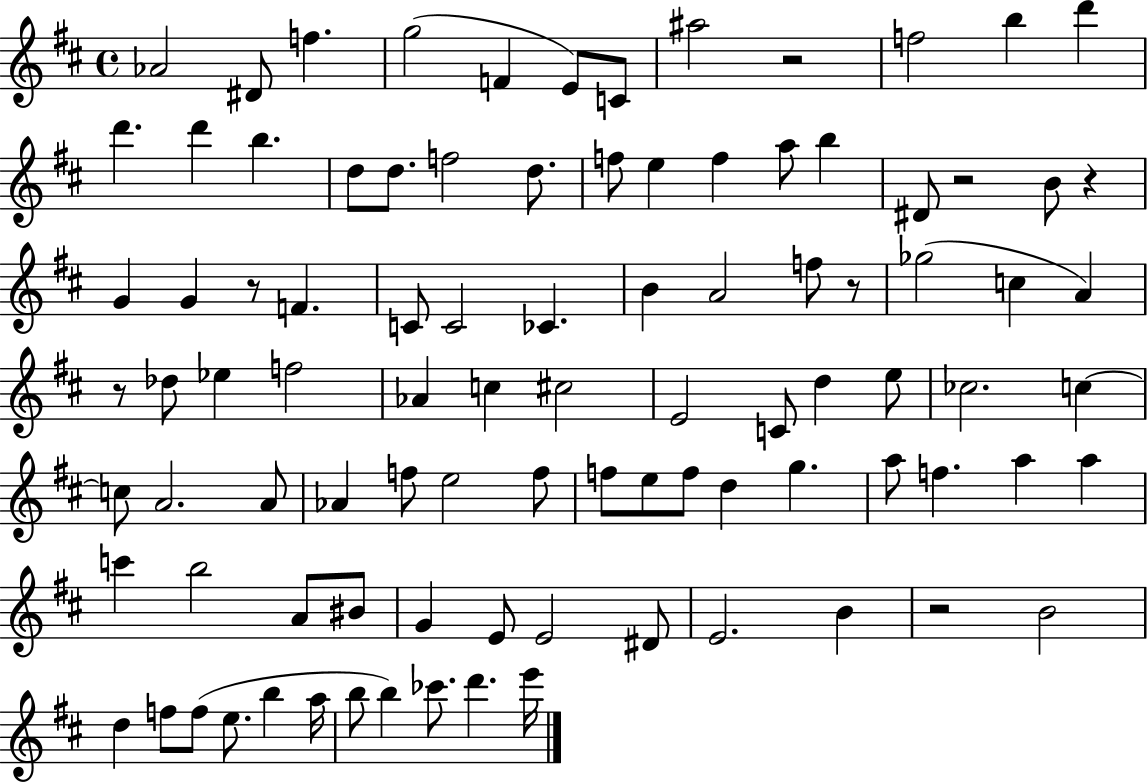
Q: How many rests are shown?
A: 7